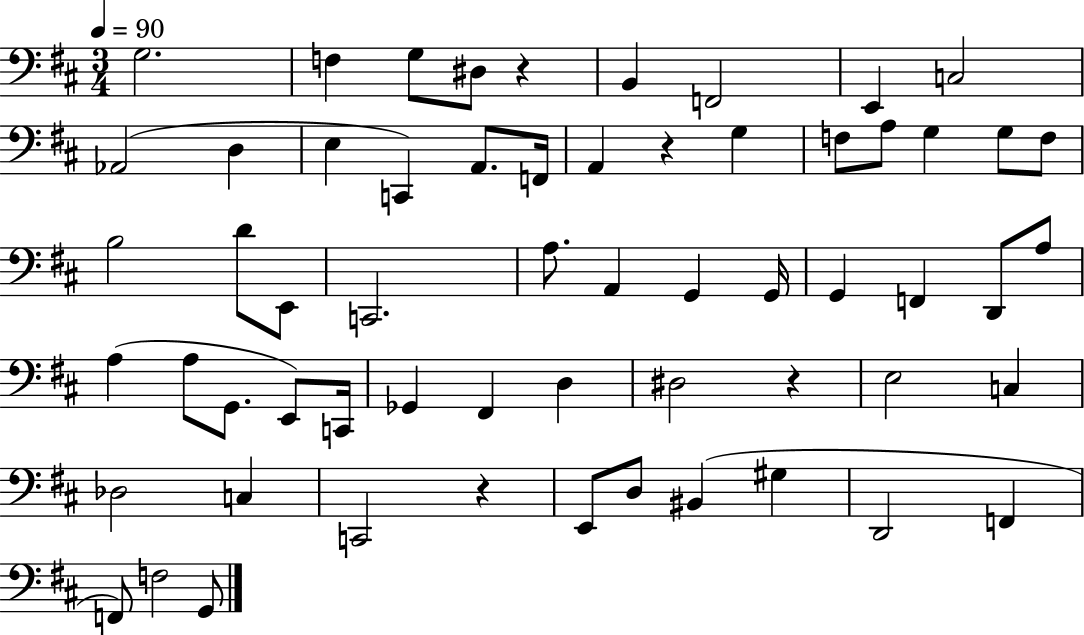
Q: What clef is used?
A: bass